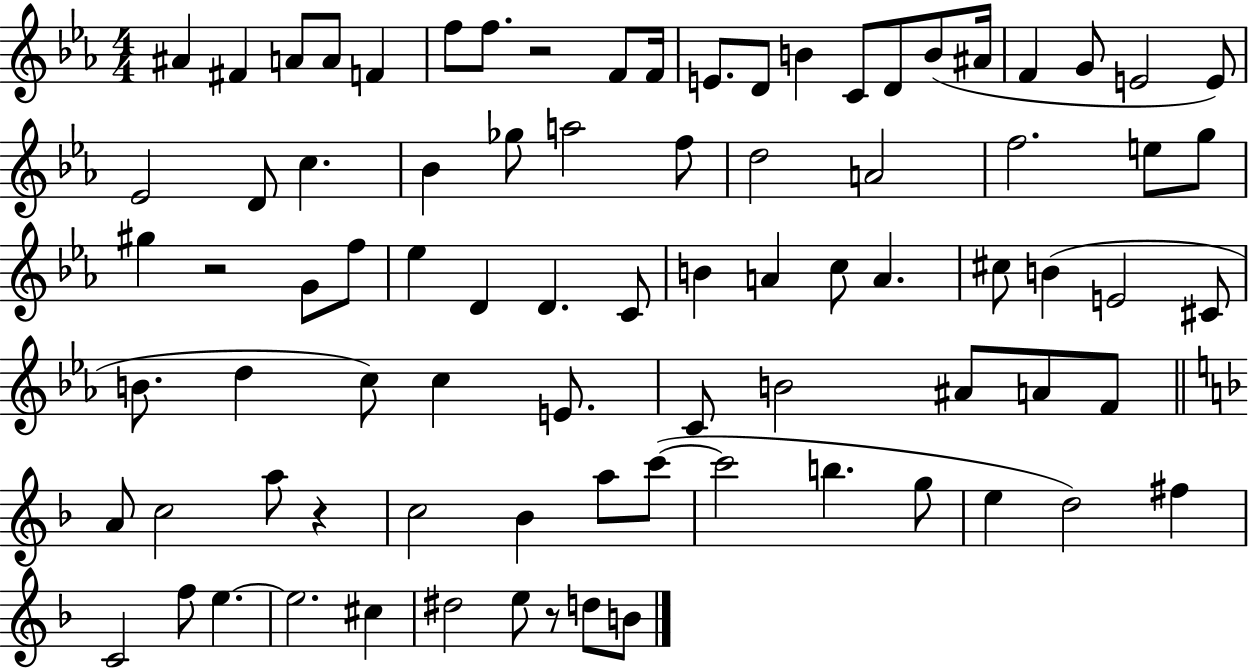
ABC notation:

X:1
T:
M:4/4
L:1/8
K:Eb
^A2 ^F2 =A =A =F2 | f f3/2 z4 F F/2 | =E3/2 D =B2 C D (=B ^A/2 | F2 G =E4 =E) |
E4 D c3 | B2 _g =a4 f | d4 =A4 | f6 =e g |
^g2 z4 =G f | e2 D2 D3 C | =B2 =A2 c =A3 | ^c (=B2 =E4 ^C |
=B3/2 d2 c) c2 =E3/2 | C =B4 ^A =A F ||
K:F
A c4 a z2 | c4 B2 a (c'- | c'4 =b3 g | e2 d4) ^f2 |
C4 f e3- | e6 ^c2 | ^d4 e z =d =B |]